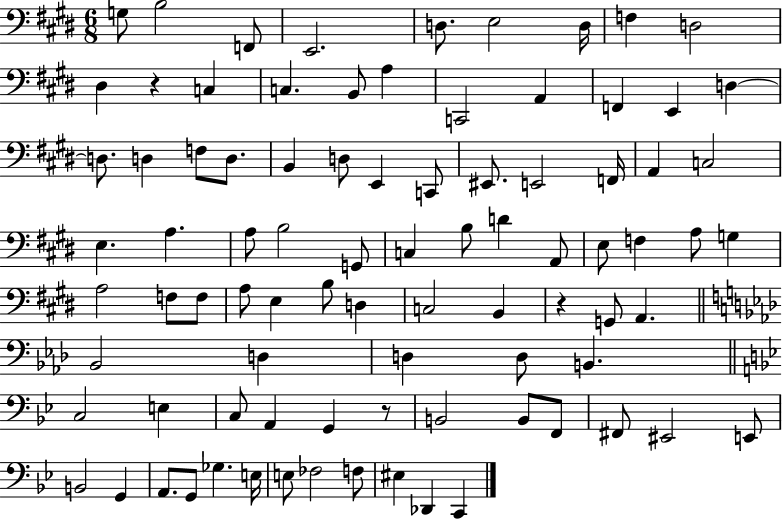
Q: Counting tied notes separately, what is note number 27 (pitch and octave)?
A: C2